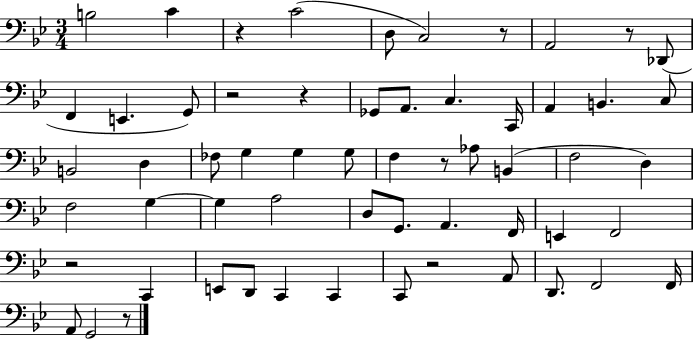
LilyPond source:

{
  \clef bass
  \numericTimeSignature
  \time 3/4
  \key bes \major
  b2 c'4 | r4 c'2( | d8 c2) r8 | a,2 r8 des,8( | \break f,4 e,4. g,8) | r2 r4 | ges,8 a,8. c4. c,16 | a,4 b,4. c8 | \break b,2 d4 | fes8 g4 g4 g8 | f4 r8 aes8 b,4( | f2 d4) | \break f2 g4~ | g4 a2 | d8 g,8. a,4. f,16 | e,4 f,2 | \break r2 c,4 | e,8 d,8 c,4 c,4 | c,8 r2 a,8 | d,8. f,2 f,16 | \break a,8 g,2 r8 | \bar "|."
}